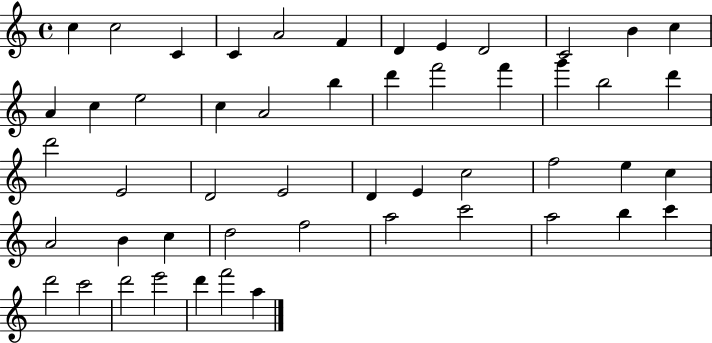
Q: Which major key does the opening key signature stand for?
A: C major